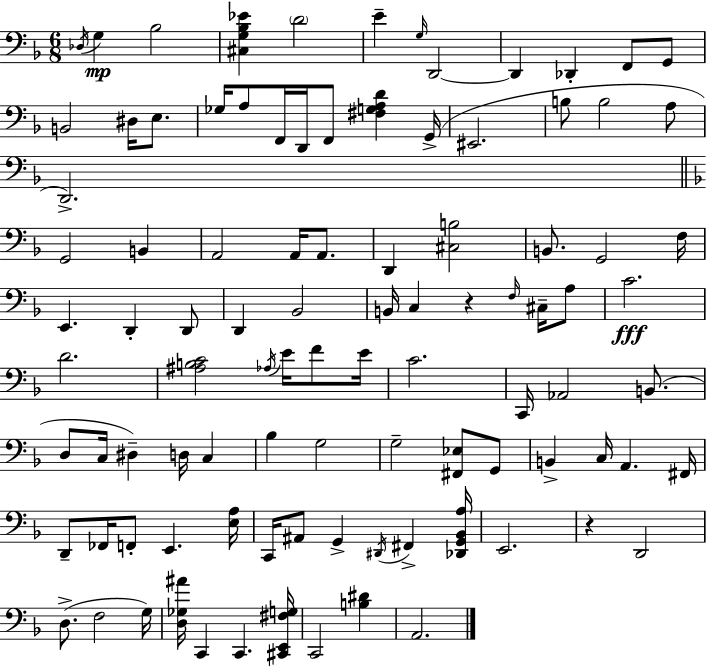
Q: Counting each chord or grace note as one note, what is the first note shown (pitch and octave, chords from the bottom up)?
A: Db3